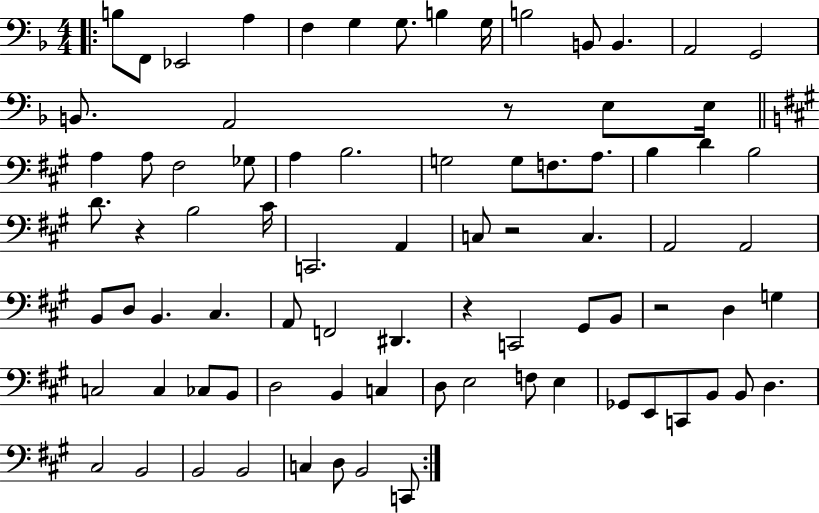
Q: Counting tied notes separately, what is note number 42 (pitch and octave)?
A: D3